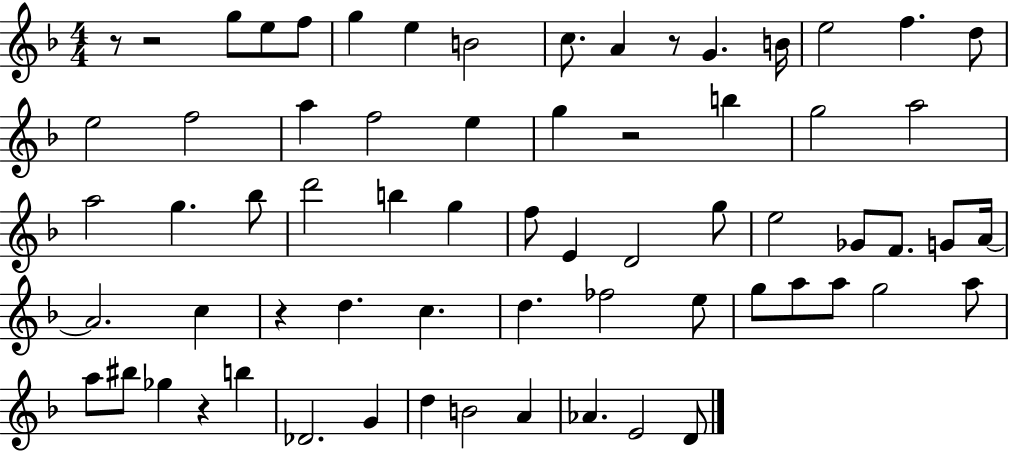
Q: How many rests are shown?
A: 6